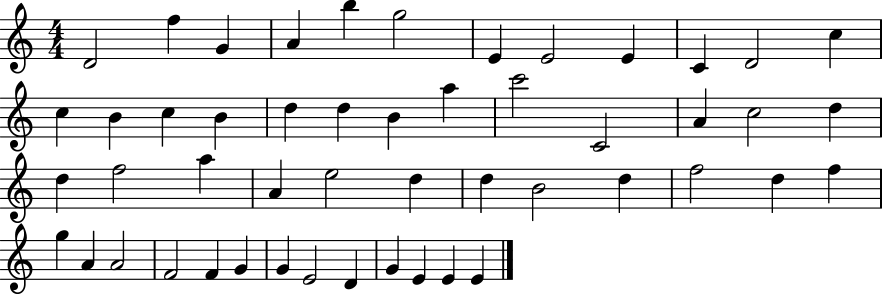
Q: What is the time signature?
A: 4/4